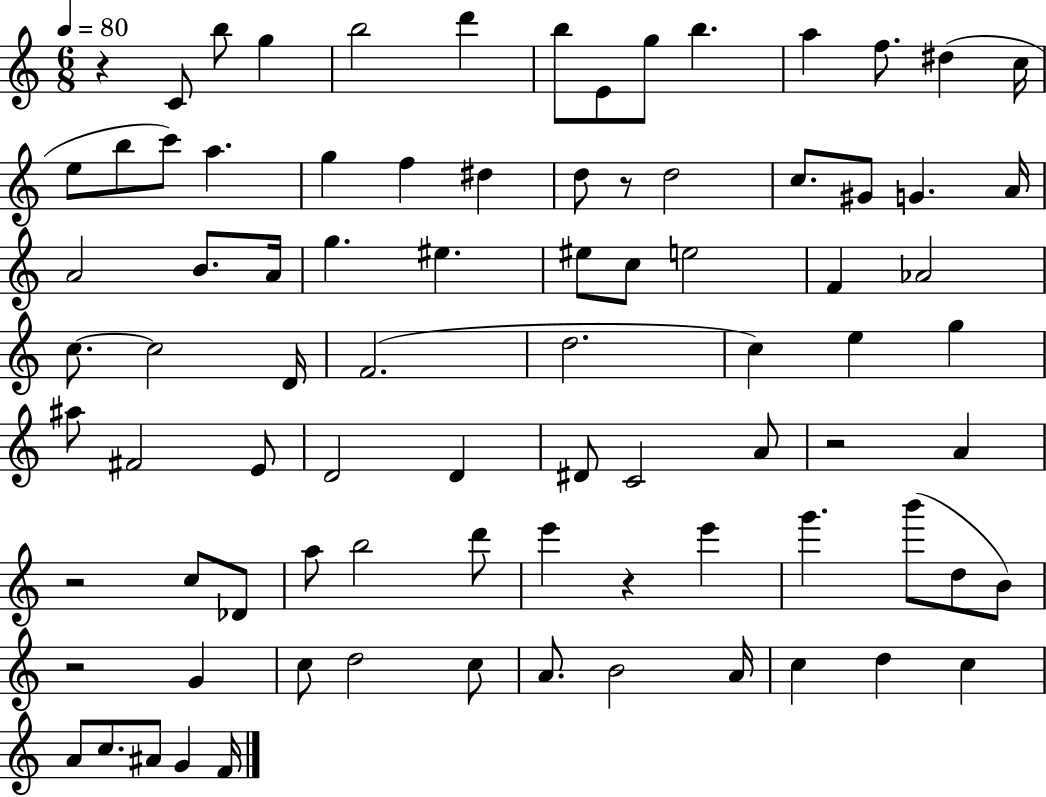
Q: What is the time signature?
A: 6/8